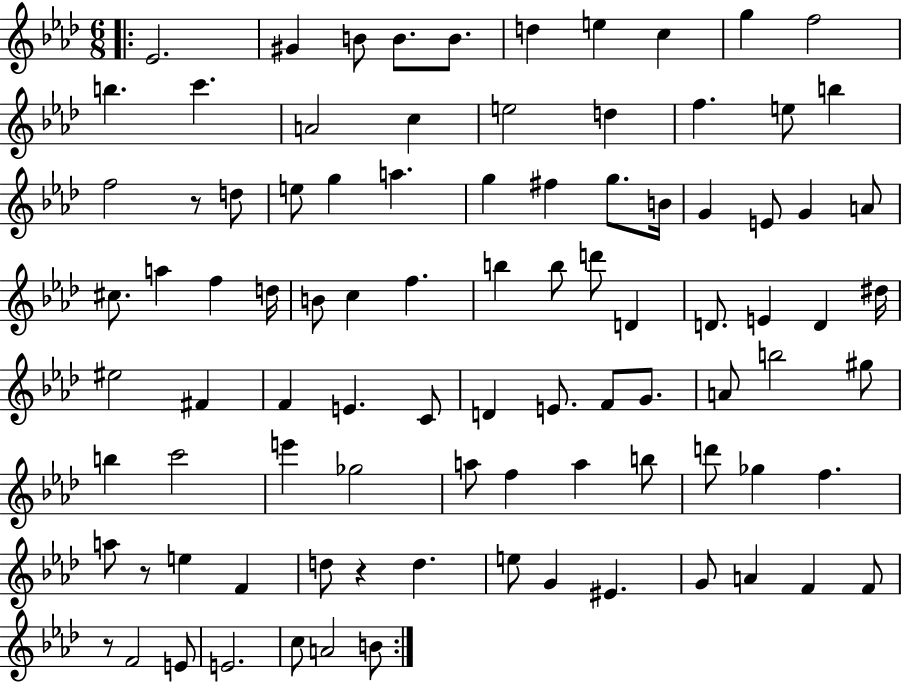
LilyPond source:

{
  \clef treble
  \numericTimeSignature
  \time 6/8
  \key aes \major
  \repeat volta 2 { \bar ".|:" ees'2. | gis'4 b'8 b'8. b'8. | d''4 e''4 c''4 | g''4 f''2 | \break b''4. c'''4. | a'2 c''4 | e''2 d''4 | f''4. e''8 b''4 | \break f''2 r8 d''8 | e''8 g''4 a''4. | g''4 fis''4 g''8. b'16 | g'4 e'8 g'4 a'8 | \break cis''8. a''4 f''4 d''16 | b'8 c''4 f''4. | b''4 b''8 d'''8 d'4 | d'8. e'4 d'4 dis''16 | \break eis''2 fis'4 | f'4 e'4. c'8 | d'4 e'8. f'8 g'8. | a'8 b''2 gis''8 | \break b''4 c'''2 | e'''4 ges''2 | a''8 f''4 a''4 b''8 | d'''8 ges''4 f''4. | \break a''8 r8 e''4 f'4 | d''8 r4 d''4. | e''8 g'4 eis'4. | g'8 a'4 f'4 f'8 | \break r8 f'2 e'8 | e'2. | c''8 a'2 b'8 | }
}